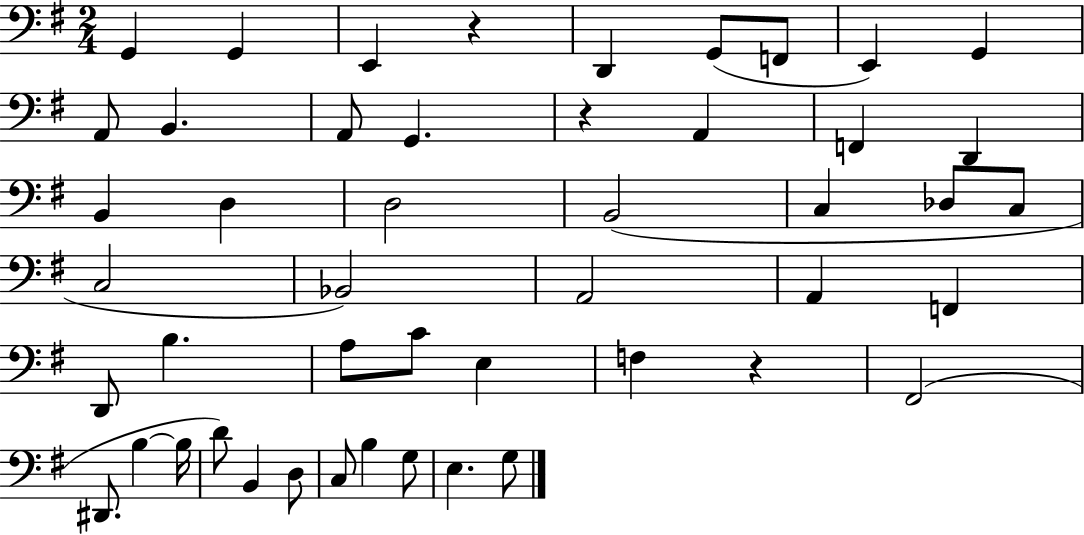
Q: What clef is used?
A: bass